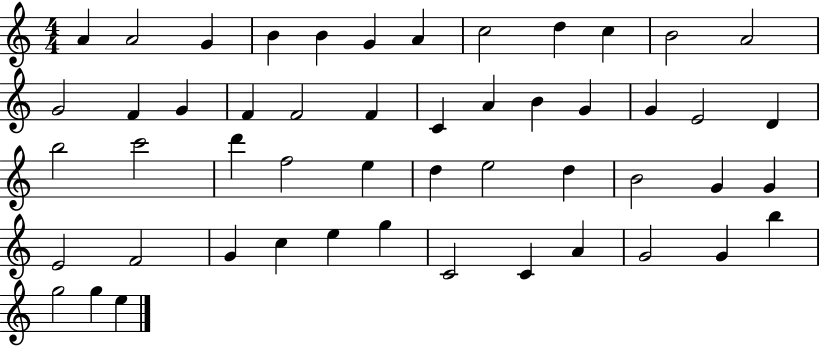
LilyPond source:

{
  \clef treble
  \numericTimeSignature
  \time 4/4
  \key c \major
  a'4 a'2 g'4 | b'4 b'4 g'4 a'4 | c''2 d''4 c''4 | b'2 a'2 | \break g'2 f'4 g'4 | f'4 f'2 f'4 | c'4 a'4 b'4 g'4 | g'4 e'2 d'4 | \break b''2 c'''2 | d'''4 f''2 e''4 | d''4 e''2 d''4 | b'2 g'4 g'4 | \break e'2 f'2 | g'4 c''4 e''4 g''4 | c'2 c'4 a'4 | g'2 g'4 b''4 | \break g''2 g''4 e''4 | \bar "|."
}